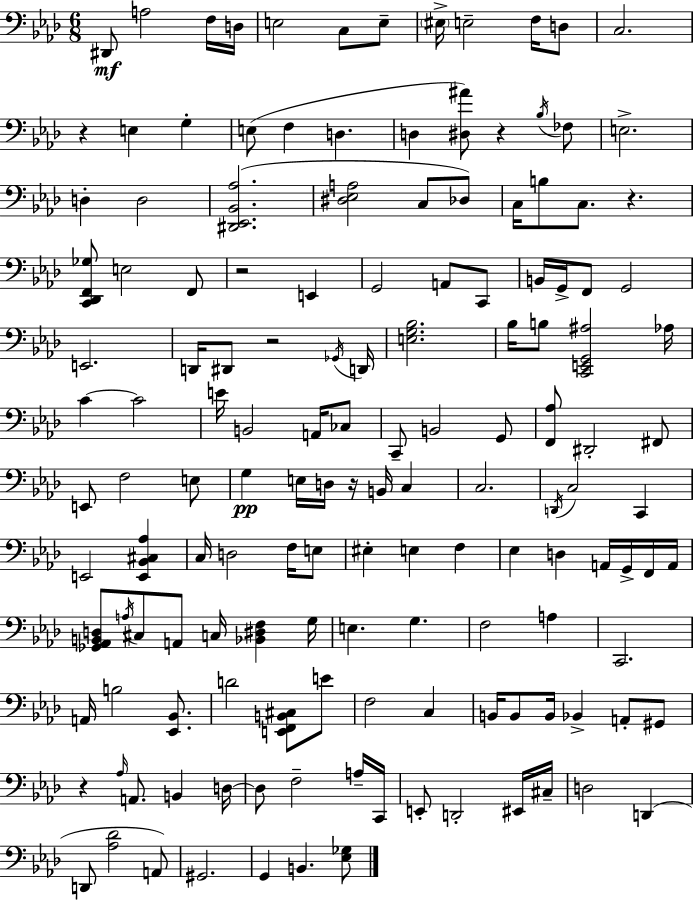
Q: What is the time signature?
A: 6/8